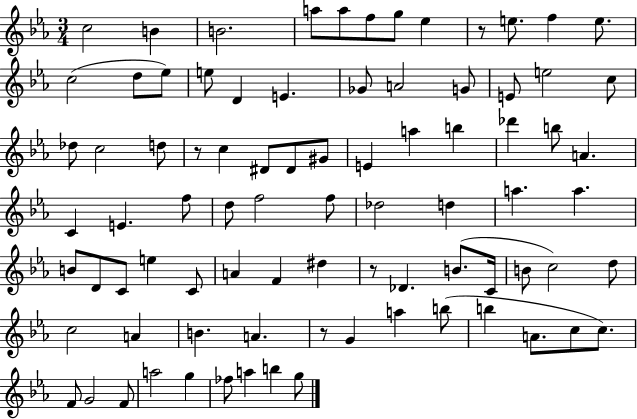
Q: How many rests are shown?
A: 4